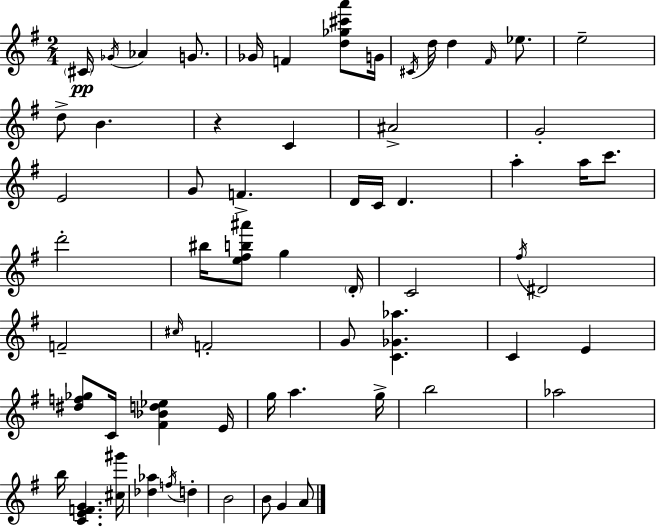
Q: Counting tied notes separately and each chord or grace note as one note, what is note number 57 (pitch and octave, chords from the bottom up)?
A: F5